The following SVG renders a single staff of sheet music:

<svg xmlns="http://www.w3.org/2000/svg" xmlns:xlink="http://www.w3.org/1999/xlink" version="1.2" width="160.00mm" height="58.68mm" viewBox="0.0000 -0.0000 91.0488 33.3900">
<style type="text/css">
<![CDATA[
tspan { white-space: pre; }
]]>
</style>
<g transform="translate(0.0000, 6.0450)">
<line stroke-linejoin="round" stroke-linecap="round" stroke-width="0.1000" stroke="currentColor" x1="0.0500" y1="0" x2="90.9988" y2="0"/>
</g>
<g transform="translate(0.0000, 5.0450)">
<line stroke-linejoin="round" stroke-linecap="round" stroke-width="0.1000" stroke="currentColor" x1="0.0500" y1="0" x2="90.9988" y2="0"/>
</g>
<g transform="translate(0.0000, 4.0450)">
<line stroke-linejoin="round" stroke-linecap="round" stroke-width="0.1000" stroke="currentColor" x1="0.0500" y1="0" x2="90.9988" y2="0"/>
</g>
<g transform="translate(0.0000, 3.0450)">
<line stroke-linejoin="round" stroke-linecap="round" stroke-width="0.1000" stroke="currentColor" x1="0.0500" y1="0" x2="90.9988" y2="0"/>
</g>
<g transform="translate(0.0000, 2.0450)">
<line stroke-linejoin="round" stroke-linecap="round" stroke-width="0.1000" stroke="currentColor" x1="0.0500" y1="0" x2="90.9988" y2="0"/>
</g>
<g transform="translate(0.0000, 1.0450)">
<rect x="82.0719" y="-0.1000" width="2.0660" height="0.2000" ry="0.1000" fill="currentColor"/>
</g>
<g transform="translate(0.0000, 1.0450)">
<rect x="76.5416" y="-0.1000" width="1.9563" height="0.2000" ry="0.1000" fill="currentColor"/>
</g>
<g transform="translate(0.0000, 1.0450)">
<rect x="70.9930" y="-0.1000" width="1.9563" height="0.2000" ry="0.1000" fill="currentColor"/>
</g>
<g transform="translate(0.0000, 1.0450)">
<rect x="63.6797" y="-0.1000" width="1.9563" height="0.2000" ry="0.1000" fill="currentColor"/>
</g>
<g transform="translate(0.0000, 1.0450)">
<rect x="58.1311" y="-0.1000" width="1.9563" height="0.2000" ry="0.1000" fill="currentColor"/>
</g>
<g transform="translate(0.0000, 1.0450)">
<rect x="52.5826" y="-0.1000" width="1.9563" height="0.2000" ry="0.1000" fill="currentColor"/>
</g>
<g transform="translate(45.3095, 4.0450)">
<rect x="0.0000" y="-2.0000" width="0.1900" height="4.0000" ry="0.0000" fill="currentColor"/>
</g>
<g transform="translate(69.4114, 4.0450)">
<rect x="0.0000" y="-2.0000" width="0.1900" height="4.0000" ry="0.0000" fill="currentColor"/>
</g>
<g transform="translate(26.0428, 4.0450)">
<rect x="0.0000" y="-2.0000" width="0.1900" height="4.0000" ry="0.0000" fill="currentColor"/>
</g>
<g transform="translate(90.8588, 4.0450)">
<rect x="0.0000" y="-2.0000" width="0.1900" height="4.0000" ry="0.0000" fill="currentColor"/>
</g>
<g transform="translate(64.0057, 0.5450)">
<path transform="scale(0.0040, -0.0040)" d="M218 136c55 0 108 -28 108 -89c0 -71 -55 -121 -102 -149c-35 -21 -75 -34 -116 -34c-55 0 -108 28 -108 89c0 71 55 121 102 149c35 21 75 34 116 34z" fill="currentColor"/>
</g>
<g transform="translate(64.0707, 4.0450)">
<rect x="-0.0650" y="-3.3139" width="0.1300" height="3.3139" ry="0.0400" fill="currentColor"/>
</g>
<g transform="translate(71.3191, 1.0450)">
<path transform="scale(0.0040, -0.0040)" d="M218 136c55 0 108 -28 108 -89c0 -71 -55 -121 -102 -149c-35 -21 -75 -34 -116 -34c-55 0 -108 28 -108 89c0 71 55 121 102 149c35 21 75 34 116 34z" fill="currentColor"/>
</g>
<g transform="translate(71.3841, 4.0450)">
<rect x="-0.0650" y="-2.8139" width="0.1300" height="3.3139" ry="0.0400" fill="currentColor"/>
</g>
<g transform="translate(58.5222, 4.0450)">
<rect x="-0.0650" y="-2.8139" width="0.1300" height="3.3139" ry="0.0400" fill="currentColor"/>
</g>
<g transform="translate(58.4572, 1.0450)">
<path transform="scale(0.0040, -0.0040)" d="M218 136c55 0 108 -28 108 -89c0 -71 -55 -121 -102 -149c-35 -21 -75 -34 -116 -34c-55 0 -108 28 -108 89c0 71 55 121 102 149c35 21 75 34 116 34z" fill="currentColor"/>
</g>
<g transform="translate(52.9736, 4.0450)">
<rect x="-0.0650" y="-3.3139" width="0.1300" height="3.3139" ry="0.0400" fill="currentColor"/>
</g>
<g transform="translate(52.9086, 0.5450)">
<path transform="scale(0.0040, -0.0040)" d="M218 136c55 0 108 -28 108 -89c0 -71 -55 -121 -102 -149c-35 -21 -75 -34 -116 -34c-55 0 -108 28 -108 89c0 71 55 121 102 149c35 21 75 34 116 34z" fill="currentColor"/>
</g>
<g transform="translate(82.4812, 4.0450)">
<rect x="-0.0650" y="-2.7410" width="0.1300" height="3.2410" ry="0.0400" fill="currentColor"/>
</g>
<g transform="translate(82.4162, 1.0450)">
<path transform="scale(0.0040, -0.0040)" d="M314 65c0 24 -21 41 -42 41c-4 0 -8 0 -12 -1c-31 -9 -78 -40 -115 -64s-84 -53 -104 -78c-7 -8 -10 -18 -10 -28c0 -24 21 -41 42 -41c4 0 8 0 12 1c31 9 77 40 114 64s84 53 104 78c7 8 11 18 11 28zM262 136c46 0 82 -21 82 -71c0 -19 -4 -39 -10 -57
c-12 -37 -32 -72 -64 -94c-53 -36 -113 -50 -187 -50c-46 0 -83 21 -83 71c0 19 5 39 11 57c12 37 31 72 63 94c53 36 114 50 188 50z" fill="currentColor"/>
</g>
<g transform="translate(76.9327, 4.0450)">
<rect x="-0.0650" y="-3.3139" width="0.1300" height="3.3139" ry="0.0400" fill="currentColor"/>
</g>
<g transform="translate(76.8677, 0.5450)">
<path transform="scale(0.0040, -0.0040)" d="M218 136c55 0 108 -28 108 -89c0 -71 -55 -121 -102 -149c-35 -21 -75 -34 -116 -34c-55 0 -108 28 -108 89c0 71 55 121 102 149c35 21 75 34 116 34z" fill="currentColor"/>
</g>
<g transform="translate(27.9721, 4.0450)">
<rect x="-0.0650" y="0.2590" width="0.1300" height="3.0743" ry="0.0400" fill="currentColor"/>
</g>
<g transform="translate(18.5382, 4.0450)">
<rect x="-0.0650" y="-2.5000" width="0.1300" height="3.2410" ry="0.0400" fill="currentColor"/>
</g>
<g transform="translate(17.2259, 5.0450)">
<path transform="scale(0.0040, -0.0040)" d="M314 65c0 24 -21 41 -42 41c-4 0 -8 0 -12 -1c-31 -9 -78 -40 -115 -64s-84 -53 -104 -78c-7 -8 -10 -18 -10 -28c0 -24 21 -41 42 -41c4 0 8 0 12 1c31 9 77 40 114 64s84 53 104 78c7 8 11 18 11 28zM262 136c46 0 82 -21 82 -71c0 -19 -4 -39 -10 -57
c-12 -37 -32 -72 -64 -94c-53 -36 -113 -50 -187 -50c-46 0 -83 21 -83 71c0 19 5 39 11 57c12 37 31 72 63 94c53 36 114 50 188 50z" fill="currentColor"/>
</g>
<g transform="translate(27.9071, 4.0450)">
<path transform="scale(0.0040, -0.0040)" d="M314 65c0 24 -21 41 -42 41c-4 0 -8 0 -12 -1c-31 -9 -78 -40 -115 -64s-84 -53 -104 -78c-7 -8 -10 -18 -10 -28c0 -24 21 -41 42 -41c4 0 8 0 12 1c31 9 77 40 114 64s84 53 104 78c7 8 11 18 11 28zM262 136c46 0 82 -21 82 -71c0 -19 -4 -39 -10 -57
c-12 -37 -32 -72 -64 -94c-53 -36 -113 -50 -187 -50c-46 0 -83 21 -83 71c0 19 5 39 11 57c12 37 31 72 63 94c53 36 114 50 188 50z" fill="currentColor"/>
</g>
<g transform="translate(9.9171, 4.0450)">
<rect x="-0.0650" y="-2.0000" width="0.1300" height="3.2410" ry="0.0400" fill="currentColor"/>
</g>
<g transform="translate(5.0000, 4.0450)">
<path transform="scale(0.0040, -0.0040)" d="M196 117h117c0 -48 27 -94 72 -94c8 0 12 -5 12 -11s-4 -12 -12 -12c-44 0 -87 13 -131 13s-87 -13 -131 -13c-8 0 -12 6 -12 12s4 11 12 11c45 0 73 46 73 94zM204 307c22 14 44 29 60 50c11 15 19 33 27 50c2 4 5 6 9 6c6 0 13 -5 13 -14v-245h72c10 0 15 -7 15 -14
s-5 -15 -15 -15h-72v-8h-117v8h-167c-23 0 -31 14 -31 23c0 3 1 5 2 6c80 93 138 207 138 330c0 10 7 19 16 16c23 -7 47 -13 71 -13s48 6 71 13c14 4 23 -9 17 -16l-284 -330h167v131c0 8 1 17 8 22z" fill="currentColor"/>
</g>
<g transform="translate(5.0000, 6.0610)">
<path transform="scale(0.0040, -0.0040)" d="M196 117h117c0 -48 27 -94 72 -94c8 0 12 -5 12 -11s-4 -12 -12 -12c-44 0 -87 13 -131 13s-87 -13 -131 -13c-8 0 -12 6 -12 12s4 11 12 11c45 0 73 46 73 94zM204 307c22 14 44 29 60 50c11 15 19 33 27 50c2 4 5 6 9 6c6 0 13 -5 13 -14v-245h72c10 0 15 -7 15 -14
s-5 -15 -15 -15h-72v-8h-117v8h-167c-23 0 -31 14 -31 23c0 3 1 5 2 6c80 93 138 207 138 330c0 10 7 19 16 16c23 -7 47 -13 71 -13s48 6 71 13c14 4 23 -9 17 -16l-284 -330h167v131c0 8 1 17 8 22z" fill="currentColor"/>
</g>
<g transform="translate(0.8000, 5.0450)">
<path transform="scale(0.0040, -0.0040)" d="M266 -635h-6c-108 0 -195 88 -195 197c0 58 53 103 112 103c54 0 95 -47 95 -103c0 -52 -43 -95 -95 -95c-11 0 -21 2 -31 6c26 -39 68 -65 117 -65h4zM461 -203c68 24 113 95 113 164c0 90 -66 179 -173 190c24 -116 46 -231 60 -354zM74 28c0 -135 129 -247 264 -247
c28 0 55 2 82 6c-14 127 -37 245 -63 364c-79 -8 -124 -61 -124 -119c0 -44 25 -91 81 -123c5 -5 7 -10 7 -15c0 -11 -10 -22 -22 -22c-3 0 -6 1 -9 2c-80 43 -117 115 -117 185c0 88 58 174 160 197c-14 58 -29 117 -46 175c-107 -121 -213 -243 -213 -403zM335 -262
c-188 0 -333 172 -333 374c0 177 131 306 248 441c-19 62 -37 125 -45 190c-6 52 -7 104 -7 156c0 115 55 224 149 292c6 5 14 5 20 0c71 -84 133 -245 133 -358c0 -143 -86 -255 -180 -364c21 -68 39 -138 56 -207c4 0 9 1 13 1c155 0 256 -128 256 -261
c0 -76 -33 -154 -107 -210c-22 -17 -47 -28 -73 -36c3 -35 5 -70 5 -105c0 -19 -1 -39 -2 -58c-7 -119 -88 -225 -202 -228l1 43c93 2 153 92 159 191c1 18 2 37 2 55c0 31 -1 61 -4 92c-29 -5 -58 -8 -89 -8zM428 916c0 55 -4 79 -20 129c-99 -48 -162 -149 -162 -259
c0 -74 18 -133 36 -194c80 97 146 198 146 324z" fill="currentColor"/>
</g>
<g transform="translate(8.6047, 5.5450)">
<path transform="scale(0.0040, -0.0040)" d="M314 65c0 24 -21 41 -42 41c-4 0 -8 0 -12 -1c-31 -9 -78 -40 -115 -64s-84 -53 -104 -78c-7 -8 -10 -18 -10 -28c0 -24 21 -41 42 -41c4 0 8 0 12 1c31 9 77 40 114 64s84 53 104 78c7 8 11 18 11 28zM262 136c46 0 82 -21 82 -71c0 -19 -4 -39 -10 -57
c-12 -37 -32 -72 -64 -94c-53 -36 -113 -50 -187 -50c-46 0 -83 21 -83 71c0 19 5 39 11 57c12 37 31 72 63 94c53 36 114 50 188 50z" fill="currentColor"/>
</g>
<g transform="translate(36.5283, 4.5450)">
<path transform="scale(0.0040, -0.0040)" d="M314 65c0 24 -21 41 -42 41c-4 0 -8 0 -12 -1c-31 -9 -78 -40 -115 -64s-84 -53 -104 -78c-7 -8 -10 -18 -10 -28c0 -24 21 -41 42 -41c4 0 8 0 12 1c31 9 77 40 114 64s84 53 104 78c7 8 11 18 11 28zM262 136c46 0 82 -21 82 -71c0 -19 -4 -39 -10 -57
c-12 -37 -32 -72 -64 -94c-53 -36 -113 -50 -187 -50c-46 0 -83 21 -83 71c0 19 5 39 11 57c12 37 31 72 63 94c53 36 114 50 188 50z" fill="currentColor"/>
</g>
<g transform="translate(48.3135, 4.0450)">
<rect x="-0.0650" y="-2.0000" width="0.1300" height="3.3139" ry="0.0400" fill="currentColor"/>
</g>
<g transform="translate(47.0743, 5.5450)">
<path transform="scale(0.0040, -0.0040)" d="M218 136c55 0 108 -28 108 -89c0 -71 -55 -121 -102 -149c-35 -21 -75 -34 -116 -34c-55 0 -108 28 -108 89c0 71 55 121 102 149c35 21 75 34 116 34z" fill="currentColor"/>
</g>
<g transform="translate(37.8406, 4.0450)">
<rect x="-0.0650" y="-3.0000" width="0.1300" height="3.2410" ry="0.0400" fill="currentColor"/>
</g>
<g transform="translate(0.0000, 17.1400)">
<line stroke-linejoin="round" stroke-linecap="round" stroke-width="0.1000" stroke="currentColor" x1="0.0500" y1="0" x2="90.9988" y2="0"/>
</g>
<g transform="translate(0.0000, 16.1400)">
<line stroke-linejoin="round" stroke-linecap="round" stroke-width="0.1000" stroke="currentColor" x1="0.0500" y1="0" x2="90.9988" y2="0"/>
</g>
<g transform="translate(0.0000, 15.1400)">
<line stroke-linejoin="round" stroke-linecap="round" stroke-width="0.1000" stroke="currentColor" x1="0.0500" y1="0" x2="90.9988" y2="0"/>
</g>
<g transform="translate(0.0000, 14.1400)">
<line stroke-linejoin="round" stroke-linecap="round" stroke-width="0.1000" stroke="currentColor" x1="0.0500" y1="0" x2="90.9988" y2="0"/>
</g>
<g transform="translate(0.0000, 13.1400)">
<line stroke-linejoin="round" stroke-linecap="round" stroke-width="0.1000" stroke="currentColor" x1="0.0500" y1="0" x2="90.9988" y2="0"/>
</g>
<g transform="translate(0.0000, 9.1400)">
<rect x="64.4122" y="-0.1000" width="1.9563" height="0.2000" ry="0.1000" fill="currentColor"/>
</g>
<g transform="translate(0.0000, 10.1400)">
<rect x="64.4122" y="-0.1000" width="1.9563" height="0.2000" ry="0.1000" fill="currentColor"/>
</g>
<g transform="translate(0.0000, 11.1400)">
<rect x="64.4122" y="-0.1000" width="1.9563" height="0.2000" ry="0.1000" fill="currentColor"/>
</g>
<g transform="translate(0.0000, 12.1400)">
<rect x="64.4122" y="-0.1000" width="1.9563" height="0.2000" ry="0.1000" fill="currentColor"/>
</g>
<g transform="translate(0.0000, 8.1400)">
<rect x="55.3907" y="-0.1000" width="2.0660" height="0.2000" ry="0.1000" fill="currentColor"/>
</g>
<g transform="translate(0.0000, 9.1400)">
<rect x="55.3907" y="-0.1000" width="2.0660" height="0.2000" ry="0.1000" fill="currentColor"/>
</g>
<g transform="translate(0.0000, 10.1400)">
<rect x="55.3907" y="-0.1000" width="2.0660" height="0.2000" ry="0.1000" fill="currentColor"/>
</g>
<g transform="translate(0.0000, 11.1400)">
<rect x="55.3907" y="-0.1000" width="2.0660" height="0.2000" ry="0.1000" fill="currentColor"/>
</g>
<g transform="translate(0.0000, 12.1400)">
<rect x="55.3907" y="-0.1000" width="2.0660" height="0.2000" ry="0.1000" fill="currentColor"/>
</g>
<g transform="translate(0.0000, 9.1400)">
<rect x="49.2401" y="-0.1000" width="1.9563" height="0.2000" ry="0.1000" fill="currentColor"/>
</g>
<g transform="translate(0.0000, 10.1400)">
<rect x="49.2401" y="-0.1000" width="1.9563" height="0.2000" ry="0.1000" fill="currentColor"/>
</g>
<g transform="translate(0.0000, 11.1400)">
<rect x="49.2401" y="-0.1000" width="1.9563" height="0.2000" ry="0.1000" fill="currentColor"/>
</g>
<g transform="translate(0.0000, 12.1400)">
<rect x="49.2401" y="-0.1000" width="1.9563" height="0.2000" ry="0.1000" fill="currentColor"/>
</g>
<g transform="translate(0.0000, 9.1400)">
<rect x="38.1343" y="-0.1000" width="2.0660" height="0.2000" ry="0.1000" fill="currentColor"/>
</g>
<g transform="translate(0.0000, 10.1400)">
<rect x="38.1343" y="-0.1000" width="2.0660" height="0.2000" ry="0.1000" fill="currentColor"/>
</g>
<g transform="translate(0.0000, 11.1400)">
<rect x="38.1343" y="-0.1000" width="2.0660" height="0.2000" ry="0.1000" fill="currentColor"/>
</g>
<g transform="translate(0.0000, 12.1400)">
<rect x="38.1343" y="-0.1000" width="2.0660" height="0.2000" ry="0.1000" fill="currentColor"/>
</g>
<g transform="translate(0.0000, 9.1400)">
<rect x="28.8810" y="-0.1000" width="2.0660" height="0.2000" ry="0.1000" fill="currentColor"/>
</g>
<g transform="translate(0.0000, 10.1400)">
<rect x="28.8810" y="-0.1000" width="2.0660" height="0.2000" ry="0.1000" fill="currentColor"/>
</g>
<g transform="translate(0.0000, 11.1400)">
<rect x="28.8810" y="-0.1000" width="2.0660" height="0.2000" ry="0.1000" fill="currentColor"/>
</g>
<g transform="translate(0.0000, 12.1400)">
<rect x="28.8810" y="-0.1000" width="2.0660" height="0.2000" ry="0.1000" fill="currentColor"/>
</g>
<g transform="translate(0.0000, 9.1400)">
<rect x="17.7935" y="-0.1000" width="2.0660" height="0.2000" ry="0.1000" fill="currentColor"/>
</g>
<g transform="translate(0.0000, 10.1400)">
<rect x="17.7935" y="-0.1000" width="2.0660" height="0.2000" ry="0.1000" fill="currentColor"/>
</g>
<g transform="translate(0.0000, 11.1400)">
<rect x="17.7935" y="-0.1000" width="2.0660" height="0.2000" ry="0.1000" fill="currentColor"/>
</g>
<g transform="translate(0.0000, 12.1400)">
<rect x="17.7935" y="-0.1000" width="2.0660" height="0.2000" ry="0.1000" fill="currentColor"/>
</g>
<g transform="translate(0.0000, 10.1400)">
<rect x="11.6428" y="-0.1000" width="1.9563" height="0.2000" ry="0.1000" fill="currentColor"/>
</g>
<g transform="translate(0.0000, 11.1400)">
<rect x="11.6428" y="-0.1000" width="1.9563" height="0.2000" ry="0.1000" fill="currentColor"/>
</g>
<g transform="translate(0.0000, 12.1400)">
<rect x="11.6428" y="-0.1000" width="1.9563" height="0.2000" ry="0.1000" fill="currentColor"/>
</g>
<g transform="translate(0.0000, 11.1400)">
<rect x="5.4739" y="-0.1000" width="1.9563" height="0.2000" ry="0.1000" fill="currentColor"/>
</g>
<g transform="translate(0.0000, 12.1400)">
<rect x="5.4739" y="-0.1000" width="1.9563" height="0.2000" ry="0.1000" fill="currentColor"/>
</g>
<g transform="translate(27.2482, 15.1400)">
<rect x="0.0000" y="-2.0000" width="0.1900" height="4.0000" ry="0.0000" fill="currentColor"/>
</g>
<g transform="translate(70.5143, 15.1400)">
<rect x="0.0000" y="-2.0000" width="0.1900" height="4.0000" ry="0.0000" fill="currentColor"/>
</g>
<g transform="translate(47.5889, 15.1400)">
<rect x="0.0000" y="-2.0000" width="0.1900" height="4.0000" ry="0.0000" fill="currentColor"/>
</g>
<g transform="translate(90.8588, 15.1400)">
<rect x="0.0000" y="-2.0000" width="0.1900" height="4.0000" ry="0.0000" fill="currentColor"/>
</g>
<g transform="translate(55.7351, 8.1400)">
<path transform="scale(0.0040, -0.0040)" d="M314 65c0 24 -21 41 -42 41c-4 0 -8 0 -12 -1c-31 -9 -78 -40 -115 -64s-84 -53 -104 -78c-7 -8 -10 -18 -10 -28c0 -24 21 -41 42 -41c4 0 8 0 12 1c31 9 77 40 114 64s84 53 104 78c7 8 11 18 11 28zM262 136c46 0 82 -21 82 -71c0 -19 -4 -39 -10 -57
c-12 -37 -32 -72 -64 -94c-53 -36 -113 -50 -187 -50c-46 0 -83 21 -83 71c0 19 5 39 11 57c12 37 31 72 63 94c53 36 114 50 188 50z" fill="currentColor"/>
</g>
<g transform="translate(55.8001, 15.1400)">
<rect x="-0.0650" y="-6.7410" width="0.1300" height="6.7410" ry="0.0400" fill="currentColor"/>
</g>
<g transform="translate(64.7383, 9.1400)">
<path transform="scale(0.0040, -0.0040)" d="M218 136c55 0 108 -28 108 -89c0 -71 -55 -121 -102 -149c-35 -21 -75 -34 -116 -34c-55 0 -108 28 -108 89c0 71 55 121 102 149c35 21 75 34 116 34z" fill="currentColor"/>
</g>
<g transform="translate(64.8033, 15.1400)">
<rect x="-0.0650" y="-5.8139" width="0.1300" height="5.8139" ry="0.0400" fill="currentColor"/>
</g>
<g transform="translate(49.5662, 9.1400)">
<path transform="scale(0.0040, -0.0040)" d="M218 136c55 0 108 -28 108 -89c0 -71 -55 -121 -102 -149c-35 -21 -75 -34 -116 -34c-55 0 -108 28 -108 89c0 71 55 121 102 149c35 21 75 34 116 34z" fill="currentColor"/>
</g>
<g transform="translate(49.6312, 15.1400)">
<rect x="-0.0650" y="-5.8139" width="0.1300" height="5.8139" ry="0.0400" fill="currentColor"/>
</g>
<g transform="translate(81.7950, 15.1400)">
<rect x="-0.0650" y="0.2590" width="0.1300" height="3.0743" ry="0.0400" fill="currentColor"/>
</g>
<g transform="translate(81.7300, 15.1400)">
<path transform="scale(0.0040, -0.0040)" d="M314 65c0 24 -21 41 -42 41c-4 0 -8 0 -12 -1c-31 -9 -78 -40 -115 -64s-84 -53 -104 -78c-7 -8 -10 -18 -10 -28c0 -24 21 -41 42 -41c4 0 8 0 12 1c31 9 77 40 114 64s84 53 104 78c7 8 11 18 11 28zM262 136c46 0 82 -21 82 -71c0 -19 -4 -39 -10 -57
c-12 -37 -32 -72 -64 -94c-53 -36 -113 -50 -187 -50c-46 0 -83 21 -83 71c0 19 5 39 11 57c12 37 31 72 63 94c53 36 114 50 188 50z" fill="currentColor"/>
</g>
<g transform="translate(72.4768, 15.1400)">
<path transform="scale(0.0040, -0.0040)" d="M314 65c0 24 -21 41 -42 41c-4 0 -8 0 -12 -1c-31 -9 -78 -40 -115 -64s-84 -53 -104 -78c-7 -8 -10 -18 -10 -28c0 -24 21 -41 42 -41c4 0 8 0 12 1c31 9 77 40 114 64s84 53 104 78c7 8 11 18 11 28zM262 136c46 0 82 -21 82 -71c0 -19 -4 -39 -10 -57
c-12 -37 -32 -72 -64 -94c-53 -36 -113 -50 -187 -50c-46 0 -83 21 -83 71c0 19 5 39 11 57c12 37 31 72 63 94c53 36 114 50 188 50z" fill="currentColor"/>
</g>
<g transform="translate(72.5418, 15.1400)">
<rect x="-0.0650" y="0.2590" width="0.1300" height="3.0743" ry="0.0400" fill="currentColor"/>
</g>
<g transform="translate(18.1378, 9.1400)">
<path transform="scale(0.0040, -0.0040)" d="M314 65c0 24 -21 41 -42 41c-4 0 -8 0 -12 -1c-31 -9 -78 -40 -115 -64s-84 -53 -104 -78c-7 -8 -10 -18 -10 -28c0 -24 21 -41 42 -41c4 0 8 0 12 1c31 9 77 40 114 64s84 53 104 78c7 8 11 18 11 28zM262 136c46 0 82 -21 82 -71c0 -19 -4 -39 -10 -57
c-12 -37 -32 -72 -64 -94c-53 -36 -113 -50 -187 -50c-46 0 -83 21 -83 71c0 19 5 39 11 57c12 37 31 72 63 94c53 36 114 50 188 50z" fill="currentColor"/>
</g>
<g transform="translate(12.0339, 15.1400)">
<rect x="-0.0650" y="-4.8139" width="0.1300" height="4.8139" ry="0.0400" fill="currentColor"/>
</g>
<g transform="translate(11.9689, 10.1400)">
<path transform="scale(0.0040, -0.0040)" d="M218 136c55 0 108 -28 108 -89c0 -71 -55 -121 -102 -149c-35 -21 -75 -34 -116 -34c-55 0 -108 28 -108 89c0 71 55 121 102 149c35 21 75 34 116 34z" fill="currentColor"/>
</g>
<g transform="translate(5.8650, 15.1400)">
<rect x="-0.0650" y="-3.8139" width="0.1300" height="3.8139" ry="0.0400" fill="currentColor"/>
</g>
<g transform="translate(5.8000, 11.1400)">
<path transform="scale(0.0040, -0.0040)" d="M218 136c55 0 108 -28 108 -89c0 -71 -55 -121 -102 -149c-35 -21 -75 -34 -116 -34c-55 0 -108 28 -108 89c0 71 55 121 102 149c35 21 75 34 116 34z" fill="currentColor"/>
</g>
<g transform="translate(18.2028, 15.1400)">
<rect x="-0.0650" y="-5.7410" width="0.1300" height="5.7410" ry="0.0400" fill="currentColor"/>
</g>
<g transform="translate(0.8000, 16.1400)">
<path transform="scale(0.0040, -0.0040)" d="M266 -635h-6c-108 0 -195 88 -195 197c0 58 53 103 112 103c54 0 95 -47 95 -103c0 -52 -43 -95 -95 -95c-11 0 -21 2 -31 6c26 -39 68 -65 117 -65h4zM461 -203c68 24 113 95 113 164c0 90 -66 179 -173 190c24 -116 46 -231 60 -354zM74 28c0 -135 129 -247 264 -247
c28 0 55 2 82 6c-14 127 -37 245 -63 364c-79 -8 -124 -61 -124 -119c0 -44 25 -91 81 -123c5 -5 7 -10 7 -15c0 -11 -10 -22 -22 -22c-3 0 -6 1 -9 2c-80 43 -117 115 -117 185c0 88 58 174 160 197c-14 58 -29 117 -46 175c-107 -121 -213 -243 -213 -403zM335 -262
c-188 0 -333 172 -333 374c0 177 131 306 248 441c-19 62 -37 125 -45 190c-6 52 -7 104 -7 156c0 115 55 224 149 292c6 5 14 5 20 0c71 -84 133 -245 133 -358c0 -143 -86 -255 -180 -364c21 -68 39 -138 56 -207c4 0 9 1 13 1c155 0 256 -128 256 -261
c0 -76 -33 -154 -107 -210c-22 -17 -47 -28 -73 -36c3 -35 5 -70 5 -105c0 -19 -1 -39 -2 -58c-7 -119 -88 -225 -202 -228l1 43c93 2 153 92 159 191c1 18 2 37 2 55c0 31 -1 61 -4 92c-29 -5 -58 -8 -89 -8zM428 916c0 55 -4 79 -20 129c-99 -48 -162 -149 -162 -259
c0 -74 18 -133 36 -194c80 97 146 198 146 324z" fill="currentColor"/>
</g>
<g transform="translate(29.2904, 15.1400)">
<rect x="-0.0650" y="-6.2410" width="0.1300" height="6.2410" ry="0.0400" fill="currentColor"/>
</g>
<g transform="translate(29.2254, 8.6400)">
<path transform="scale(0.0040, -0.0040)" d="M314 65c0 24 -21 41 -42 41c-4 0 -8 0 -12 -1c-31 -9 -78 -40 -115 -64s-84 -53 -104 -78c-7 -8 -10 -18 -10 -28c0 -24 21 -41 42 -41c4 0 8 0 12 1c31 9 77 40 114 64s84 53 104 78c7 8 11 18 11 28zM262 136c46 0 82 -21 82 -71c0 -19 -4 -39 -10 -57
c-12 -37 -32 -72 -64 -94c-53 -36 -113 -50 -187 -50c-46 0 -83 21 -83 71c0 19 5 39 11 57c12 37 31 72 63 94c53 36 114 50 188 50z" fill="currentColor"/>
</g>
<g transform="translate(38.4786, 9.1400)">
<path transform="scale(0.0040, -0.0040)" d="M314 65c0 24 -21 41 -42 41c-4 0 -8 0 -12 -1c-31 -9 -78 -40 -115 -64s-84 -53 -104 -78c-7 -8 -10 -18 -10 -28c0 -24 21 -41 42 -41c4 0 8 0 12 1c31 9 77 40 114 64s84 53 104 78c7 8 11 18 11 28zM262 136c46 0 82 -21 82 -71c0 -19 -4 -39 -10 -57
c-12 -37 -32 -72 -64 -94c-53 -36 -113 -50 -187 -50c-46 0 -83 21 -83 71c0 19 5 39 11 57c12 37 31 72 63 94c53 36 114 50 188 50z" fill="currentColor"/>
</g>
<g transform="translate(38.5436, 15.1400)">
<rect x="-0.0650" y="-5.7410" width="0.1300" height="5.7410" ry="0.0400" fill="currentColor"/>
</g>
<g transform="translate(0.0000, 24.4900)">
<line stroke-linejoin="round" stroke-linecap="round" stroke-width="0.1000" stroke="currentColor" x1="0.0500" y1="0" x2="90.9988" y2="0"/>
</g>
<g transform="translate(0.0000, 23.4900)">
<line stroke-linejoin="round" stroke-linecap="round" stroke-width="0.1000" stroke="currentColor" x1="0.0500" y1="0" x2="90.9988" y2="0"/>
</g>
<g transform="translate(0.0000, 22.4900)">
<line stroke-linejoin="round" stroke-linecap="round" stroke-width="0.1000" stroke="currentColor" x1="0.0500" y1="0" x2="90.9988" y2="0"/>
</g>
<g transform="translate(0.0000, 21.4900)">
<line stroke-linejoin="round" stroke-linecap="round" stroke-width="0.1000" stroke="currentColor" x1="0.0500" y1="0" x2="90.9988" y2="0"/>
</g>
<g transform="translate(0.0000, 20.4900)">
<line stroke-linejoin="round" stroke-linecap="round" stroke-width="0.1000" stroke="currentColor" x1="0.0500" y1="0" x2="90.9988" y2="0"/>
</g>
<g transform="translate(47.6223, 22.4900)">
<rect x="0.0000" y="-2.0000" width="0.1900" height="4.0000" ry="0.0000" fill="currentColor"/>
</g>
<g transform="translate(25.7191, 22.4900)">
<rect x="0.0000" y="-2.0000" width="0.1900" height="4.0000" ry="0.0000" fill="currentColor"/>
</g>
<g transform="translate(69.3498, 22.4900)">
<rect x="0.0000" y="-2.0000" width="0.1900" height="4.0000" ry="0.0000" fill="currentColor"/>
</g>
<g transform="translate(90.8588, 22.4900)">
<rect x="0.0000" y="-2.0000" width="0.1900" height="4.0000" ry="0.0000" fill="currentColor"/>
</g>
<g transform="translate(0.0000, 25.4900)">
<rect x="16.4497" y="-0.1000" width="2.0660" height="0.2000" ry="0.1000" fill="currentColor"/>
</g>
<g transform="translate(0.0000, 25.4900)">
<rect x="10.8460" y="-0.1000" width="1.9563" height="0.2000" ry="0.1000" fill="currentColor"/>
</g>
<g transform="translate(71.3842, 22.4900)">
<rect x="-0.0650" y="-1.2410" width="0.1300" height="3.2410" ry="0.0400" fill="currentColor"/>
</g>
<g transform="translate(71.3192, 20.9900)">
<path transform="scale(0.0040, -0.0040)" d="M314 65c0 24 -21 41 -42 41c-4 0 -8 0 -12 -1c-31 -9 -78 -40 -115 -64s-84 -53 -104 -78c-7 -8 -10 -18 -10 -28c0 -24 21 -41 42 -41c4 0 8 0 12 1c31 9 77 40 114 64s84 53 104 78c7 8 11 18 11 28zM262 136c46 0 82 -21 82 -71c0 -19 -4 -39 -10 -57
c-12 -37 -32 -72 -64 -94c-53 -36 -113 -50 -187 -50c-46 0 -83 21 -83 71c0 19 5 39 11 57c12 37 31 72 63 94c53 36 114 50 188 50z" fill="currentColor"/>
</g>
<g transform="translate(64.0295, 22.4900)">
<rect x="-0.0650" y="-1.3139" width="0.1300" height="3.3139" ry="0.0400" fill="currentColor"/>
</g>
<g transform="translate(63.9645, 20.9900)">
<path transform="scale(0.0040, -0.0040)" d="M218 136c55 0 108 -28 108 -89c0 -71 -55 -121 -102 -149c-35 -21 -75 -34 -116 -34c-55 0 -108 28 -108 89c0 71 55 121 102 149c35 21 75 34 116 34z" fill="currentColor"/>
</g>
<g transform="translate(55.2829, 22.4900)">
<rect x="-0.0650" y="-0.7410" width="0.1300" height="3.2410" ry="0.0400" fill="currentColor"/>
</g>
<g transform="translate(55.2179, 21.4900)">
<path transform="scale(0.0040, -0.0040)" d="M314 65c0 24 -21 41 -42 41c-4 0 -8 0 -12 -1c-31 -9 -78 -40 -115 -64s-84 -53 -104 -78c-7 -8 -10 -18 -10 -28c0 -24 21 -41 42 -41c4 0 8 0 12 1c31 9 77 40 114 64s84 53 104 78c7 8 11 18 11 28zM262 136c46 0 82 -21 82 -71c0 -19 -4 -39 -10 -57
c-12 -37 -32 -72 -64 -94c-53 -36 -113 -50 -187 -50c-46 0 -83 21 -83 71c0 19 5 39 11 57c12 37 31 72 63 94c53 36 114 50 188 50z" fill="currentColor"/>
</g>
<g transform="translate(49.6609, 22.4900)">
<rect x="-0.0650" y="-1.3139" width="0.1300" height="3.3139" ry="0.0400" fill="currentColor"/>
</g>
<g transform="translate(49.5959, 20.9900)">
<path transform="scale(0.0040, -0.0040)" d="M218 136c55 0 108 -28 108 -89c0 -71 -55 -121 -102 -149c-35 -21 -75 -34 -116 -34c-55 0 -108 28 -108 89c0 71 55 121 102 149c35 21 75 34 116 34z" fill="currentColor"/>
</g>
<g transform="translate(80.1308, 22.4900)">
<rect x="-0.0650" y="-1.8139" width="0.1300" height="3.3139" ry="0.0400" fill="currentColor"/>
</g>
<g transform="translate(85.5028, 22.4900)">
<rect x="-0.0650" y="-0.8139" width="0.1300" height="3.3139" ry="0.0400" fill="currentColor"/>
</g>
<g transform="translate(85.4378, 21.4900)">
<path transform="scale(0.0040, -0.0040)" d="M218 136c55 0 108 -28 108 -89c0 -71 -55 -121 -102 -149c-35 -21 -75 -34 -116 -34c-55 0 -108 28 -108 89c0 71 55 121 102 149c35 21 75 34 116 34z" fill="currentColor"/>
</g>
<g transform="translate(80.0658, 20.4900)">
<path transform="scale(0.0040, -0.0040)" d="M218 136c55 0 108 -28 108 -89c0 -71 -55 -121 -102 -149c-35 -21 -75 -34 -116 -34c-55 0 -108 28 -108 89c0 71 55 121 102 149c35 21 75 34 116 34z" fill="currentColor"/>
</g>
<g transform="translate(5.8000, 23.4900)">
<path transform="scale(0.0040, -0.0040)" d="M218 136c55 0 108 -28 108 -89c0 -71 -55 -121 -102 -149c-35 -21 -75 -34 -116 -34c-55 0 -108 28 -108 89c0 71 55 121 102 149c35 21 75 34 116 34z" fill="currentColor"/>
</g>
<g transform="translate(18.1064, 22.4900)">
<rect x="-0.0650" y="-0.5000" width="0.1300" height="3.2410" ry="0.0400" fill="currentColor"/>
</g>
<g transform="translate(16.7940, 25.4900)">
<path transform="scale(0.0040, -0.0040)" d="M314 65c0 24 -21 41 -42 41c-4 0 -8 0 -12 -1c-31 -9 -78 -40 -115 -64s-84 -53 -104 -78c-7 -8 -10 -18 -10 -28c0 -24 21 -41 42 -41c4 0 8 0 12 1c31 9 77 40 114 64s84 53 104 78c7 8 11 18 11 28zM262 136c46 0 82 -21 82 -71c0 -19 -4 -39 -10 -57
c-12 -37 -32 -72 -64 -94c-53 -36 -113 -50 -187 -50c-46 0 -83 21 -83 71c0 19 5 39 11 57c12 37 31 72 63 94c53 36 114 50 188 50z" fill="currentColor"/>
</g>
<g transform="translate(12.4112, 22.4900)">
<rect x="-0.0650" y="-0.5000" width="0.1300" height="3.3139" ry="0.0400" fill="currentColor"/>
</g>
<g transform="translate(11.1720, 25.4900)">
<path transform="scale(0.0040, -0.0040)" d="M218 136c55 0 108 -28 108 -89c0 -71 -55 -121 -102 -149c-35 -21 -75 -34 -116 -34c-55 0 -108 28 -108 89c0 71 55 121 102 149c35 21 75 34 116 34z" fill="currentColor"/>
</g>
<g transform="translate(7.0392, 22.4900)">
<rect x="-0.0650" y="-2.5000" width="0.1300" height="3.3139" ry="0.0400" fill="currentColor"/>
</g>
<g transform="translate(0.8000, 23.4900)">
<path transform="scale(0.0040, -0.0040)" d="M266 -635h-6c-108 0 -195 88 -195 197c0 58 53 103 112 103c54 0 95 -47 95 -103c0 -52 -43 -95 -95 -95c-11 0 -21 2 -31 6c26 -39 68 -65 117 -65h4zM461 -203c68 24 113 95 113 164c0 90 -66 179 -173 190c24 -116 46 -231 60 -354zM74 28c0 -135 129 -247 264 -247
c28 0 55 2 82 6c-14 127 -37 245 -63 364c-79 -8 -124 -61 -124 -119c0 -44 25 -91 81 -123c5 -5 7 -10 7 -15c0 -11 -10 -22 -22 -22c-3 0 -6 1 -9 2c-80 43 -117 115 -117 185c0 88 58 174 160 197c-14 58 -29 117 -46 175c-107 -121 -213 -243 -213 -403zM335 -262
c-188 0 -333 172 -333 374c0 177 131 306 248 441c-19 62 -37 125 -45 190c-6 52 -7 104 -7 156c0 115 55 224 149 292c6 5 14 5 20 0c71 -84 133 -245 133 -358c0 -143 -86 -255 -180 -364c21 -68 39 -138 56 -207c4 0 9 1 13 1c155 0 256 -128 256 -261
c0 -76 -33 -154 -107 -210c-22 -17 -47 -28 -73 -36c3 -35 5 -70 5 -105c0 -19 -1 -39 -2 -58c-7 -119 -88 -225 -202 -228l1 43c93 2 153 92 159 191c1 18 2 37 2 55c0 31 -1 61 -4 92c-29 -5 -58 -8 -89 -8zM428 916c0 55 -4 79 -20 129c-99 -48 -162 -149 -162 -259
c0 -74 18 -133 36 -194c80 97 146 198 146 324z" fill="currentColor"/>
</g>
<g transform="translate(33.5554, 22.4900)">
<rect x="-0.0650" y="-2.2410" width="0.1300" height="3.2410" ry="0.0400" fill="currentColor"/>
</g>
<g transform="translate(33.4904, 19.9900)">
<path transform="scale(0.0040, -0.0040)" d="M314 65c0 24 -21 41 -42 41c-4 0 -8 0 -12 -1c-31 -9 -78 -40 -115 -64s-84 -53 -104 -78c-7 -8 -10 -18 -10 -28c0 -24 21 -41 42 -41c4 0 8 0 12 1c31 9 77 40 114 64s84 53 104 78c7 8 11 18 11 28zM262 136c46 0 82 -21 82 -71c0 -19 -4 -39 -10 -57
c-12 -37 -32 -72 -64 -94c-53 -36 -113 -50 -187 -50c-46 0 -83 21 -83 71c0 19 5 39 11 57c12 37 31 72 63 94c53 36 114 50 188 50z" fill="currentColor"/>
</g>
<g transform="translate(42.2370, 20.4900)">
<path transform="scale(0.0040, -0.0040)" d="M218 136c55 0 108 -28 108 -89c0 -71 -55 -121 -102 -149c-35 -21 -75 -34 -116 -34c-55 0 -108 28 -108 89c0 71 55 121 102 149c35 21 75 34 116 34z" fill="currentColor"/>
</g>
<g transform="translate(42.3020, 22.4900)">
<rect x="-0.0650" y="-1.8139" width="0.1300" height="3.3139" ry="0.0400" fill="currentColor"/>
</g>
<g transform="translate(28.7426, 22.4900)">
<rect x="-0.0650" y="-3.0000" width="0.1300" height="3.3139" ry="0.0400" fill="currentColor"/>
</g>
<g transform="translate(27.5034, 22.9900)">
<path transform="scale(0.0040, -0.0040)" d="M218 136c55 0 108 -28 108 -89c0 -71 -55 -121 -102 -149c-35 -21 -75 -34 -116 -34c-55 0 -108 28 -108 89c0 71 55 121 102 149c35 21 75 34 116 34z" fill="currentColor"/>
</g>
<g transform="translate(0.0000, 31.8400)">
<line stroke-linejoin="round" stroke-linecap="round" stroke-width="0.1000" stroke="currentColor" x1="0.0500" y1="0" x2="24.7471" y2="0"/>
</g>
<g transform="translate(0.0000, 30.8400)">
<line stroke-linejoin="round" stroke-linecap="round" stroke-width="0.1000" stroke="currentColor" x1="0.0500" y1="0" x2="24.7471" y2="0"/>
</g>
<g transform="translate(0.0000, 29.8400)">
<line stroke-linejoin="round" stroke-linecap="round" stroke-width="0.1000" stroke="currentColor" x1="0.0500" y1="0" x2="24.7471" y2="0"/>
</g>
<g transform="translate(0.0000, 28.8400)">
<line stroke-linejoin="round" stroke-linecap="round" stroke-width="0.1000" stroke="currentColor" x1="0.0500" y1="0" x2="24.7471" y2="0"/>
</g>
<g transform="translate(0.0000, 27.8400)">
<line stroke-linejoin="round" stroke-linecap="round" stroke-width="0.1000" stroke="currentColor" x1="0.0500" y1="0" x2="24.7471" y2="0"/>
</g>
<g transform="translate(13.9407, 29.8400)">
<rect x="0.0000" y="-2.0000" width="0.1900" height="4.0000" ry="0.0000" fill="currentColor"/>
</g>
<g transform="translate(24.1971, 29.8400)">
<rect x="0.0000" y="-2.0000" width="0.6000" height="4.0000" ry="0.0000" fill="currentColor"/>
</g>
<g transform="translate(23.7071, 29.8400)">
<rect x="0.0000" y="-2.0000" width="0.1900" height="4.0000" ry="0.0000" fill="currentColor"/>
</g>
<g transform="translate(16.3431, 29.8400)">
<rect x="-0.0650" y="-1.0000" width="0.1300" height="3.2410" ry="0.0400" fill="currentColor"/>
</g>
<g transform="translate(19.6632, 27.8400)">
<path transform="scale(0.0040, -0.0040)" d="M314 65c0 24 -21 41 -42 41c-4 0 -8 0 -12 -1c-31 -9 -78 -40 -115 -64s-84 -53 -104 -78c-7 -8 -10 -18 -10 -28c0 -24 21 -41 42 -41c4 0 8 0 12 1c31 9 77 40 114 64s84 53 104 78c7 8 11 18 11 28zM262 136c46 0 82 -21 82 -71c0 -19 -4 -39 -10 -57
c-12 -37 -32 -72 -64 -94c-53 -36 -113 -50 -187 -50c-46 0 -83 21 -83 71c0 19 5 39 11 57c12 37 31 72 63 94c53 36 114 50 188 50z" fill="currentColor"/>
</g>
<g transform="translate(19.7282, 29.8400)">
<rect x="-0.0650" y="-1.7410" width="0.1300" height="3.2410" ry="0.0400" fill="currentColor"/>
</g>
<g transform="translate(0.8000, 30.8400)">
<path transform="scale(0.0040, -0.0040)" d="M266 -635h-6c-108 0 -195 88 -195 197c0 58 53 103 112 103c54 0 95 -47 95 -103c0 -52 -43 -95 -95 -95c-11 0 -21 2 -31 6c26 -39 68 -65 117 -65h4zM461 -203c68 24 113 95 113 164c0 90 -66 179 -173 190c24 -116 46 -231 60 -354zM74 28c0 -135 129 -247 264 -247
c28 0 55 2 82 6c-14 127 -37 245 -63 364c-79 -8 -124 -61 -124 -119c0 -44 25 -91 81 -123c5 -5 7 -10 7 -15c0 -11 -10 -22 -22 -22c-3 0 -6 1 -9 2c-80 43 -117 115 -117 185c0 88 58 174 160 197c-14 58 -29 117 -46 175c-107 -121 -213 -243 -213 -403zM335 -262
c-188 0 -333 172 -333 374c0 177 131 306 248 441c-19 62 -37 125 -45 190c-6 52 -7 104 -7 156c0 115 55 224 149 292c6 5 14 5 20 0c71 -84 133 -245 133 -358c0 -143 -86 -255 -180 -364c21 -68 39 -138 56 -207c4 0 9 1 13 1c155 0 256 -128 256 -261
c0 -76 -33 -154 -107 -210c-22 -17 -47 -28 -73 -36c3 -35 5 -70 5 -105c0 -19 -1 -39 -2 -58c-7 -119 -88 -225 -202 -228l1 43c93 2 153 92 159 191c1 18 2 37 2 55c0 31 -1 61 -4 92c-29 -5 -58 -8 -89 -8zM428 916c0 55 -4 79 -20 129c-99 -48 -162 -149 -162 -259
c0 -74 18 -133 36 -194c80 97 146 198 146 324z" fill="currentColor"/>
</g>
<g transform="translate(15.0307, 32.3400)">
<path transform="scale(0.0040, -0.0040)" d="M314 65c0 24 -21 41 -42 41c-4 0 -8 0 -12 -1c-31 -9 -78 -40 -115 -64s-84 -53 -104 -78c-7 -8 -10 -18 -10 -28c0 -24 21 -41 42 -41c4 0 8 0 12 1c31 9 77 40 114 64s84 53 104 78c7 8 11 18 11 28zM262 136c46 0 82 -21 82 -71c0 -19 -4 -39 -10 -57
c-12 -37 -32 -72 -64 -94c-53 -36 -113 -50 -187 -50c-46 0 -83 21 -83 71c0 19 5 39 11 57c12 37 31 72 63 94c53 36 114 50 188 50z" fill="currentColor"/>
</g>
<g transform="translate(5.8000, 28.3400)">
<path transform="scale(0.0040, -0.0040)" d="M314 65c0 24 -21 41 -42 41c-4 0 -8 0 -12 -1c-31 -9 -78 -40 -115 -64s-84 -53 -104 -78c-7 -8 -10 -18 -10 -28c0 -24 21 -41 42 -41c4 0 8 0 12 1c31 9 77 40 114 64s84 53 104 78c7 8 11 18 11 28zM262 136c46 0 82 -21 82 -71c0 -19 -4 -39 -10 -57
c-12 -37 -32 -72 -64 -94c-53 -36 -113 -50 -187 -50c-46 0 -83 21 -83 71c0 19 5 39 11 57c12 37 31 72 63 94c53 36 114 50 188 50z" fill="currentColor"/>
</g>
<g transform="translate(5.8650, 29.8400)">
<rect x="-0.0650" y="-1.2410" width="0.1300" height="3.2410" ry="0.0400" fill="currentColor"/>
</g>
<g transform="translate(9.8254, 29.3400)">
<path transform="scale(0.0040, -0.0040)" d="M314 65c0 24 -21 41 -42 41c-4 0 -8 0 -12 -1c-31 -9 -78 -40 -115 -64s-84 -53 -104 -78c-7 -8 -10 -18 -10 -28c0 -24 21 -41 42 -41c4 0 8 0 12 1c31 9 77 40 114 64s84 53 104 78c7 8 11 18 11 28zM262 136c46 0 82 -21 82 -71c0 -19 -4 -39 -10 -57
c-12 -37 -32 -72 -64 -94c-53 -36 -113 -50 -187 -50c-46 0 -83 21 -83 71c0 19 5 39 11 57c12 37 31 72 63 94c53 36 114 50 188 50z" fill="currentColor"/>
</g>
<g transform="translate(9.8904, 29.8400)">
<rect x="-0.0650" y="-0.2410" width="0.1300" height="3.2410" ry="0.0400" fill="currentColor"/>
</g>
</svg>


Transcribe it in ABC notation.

X:1
T:
M:4/4
L:1/8
K:C
F4 G4 | B4 A4 | F2 b2 a2 b2 | a2 b2 a4 |
c'2 e'2 g'4 | a'4 g'4 | g'2 b'4 g'2 | B4 B4 |
G2 C2 C4 | A2 g4 f2 | e2 d4 e2 | e4 f2 d2 |
e4 c4 | D4 f4 |]